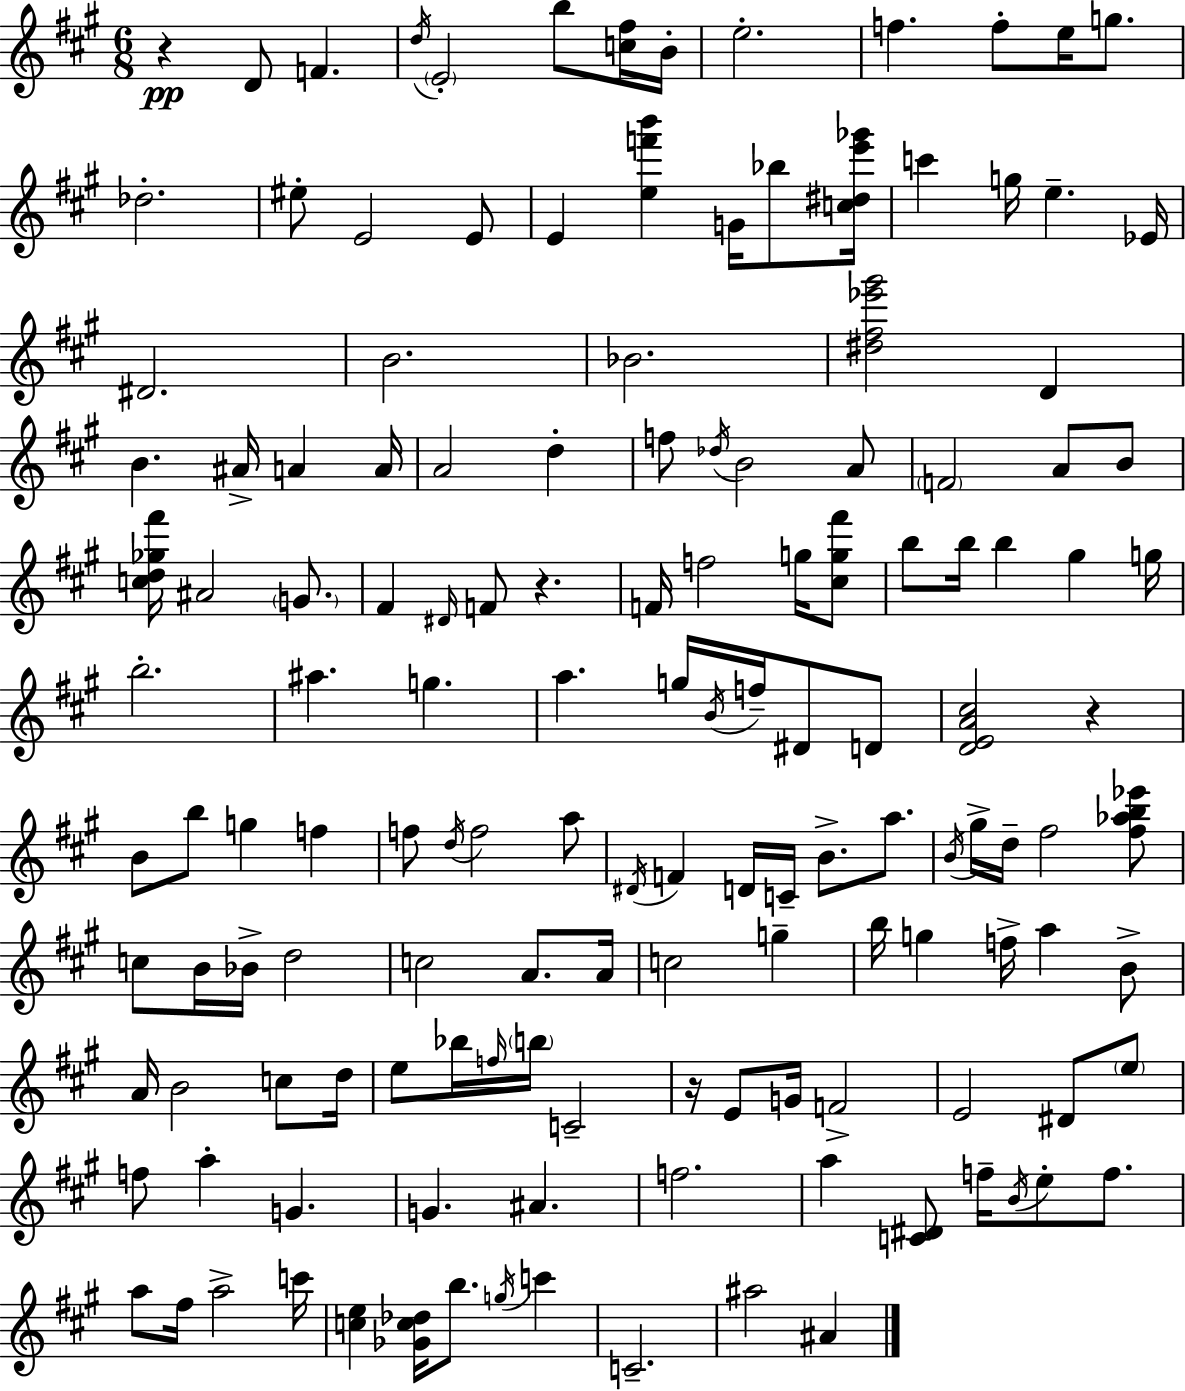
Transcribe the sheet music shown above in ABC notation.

X:1
T:
M:6/8
L:1/8
K:A
!pp!z2 D =F3 | {/d/2} .E4 b [=cf]/2 .B/2 | .e6 | =f3 .=f e/2 =g3/2 |
._d6 | .^e =E4 =E | E2 [e=f'b']2 =G/2 _b [=c^de'_g']/2 | =c'2 =g/2 !tenuto!e3 _E/2 |
^D6 | B6 | _B6 | [^df_e'g']4 =D2 |
B3 !accent!^A/2 =A2 =A/2 | A4 .d2 | =f {/_d/2} B4 A | =F4 A B |
[=cd_gf']/2 ^A4 =G3/2 | F2 {^D/2} =F z3 | =F/2 =f4 =g/2 [c=g^f'] | b b/2 b2 g2 =g/2 |
.b6 | ^a3 =g3 | a3 =g/2 {/B/2} !tenuto!=f/2 ^D =D | [DEAc]4 z2 |
B b =g2 =f2 | =f {/d/2} =f4 a | {/^D/2} =F2 =D/2 !tenuto!=C/2 !accent!B3/2 a3/2 | {/B/2} !accent!g/2 !tenuto!d/2 f4 [f_ab_e'] |
=c B/2 !accent!_B/2 d4 | =c4 A3/2 A/2 | =c4 !tenuto!=g2 | b/2 =g2 !accent!=f/2 a2 !accent!B |
A/2 B4 =c d/2 | e _b/2 {=f/2} =b/2 !tenuto!=C4 | z/2 E =G/2 !accent!=F4 | E4 ^D e |
=f .a2 =G3 | =G3 ^A3 | =f6 | a2 [=C^D] !tenuto!=f/2 {/B/2} .e =f3/2 |
a f/2 !accent!a4 =c'/2 | [=ce]2 [_G=c_d]/2 b3/2 {/=g/2} =c'2 | !tenuto!=C6 | ^a4 ^A2 |]